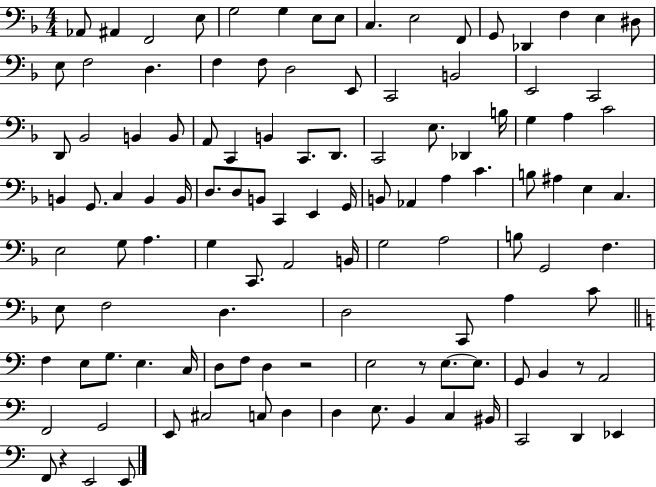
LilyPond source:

{
  \clef bass
  \numericTimeSignature
  \time 4/4
  \key f \major
  aes,8 ais,4 f,2 e8 | g2 g4 e8 e8 | c4. e2 f,8 | g,8 des,4 f4 e4 dis8 | \break e8 f2 d4. | f4 f8 d2 e,8 | c,2 b,2 | e,2 c,2 | \break d,8 bes,2 b,4 b,8 | a,8 c,4 b,4 c,8. d,8. | c,2 e8. des,4 b16 | g4 a4 c'2 | \break b,4 g,8. c4 b,4 b,16 | d8. d8 b,8 c,4 e,4 g,16 | b,8 aes,4 a4 c'4. | b8 ais4 e4 c4. | \break e2 g8 a4. | g4 c,8. a,2 b,16 | g2 a2 | b8 g,2 f4. | \break e8 f2 d4. | d2 c,8 a4 c'8 | \bar "||" \break \key c \major f4 e8 g8. e4. c16 | d8 f8 d4 r2 | e2 r8 e8.~ e8. | g,8 b,4 r8 a,2 | \break f,2 g,2 | e,8 cis2 c8 d4 | d4 e8. b,4 c4 bis,16 | c,2 d,4 ees,4 | \break f,8 r4 e,2 e,8 | \bar "|."
}